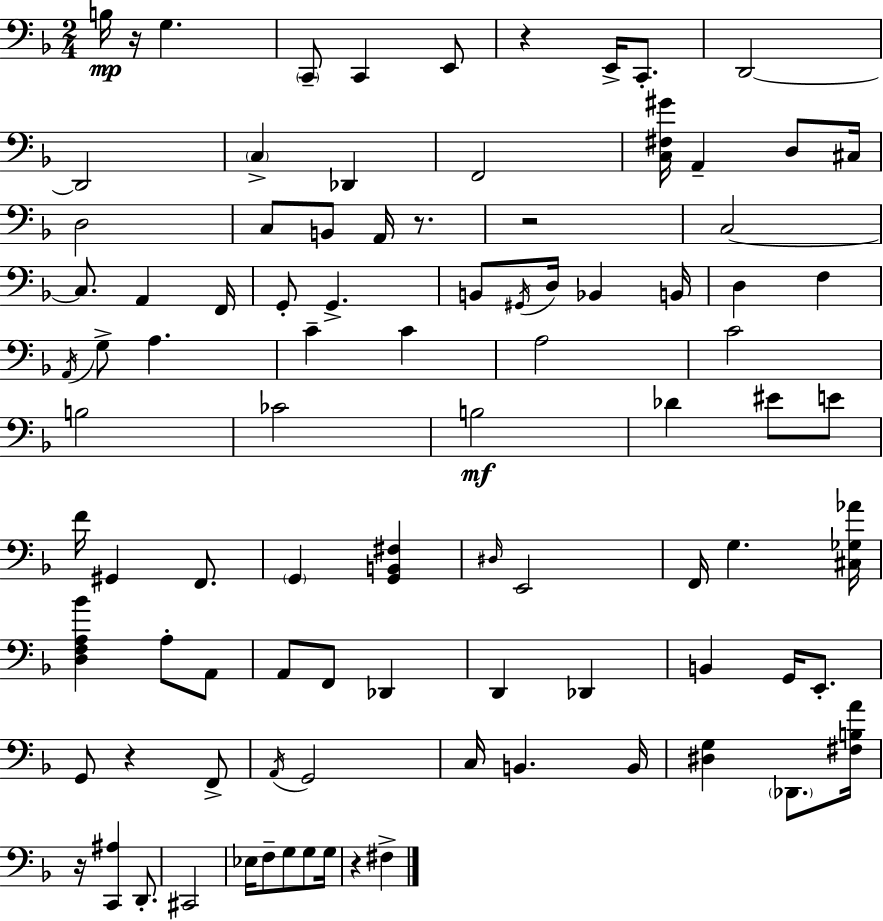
B3/s R/s G3/q. C2/e C2/q E2/e R/q E2/s C2/e. D2/h D2/h C3/q Db2/q F2/h [C3,F#3,G#4]/s A2/q D3/e C#3/s D3/h C3/e B2/e A2/s R/e. R/h C3/h C3/e. A2/q F2/s G2/e G2/q. B2/e {G#2/s} D3/s Bb2/q B2/s D3/q F3/q {A2/s} G3/e A3/q. C4/q C4/q A3/h C4/h B3/h Cb4/h B3/h Db4/q E#4/e E4/e F4/s G#2/q F2/e. G2/q [G2,B2,F#3]/q {D#3/s} E2/h F2/s G3/q. [C#3,Gb3,Ab4]/s [D3,F3,A3,Bb4]/q A3/e A2/e A2/e F2/e Db2/q D2/q Db2/q B2/q G2/s E2/e. G2/e R/q F2/e {A2/s} G2/h C3/s B2/q. B2/s [D#3,G3]/q Db2/e. [F#3,B3,A4]/s R/s [C2,A#3]/q D2/e. C#2/h Eb3/s F3/e G3/e G3/e G3/s R/q F#3/q